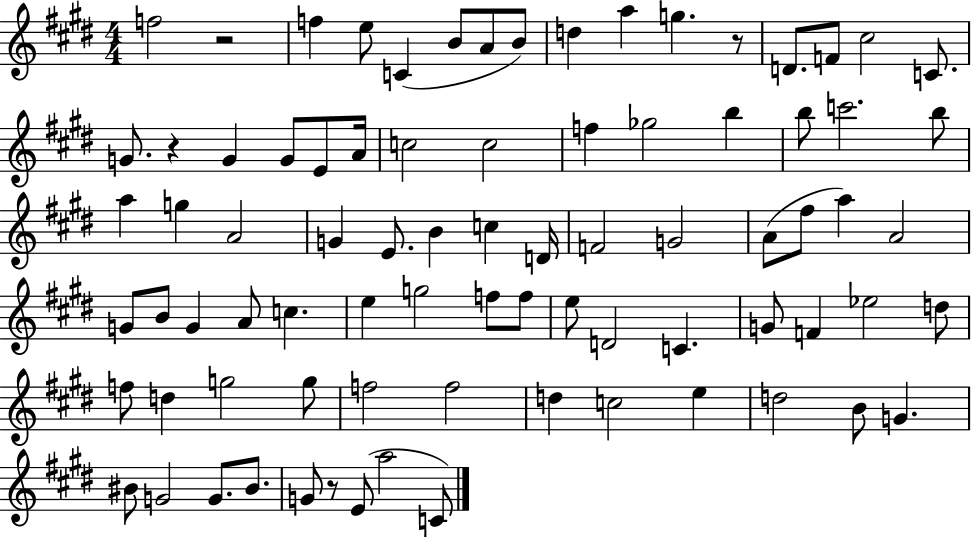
F5/h R/h F5/q E5/e C4/q B4/e A4/e B4/e D5/q A5/q G5/q. R/e D4/e. F4/e C#5/h C4/e. G4/e. R/q G4/q G4/e E4/e A4/s C5/h C5/h F5/q Gb5/h B5/q B5/e C6/h. B5/e A5/q G5/q A4/h G4/q E4/e. B4/q C5/q D4/s F4/h G4/h A4/e F#5/e A5/q A4/h G4/e B4/e G4/q A4/e C5/q. E5/q G5/h F5/e F5/e E5/e D4/h C4/q. G4/e F4/q Eb5/h D5/e F5/e D5/q G5/h G5/e F5/h F5/h D5/q C5/h E5/q D5/h B4/e G4/q. B#4/e G4/h G4/e. B#4/e. G4/e R/e E4/e A5/h C4/e